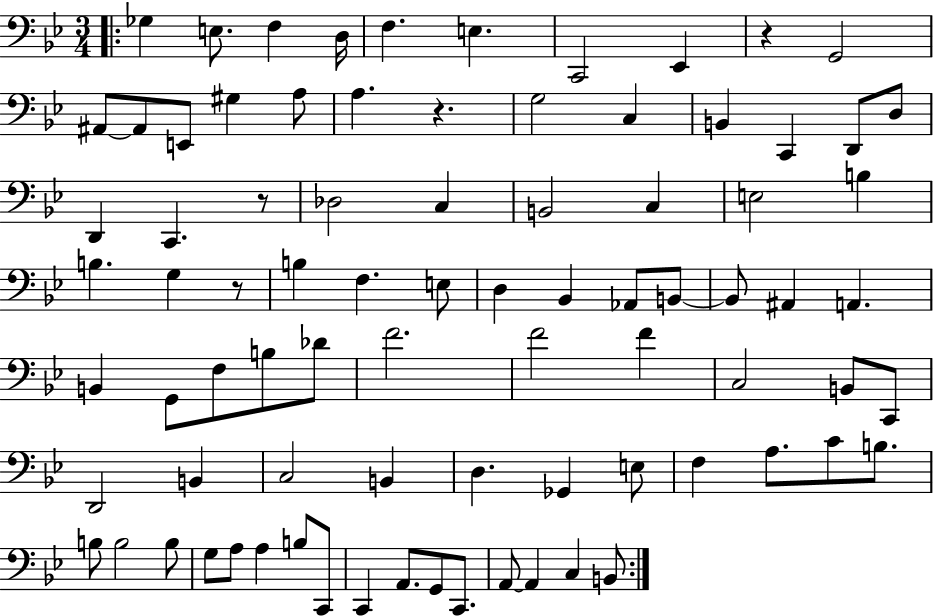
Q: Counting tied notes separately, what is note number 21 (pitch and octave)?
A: D3